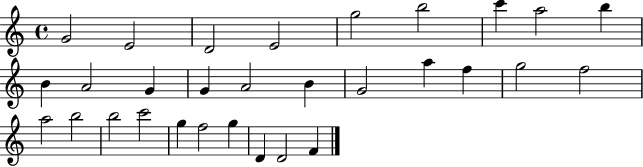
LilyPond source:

{
  \clef treble
  \time 4/4
  \defaultTimeSignature
  \key c \major
  g'2 e'2 | d'2 e'2 | g''2 b''2 | c'''4 a''2 b''4 | \break b'4 a'2 g'4 | g'4 a'2 b'4 | g'2 a''4 f''4 | g''2 f''2 | \break a''2 b''2 | b''2 c'''2 | g''4 f''2 g''4 | d'4 d'2 f'4 | \break \bar "|."
}